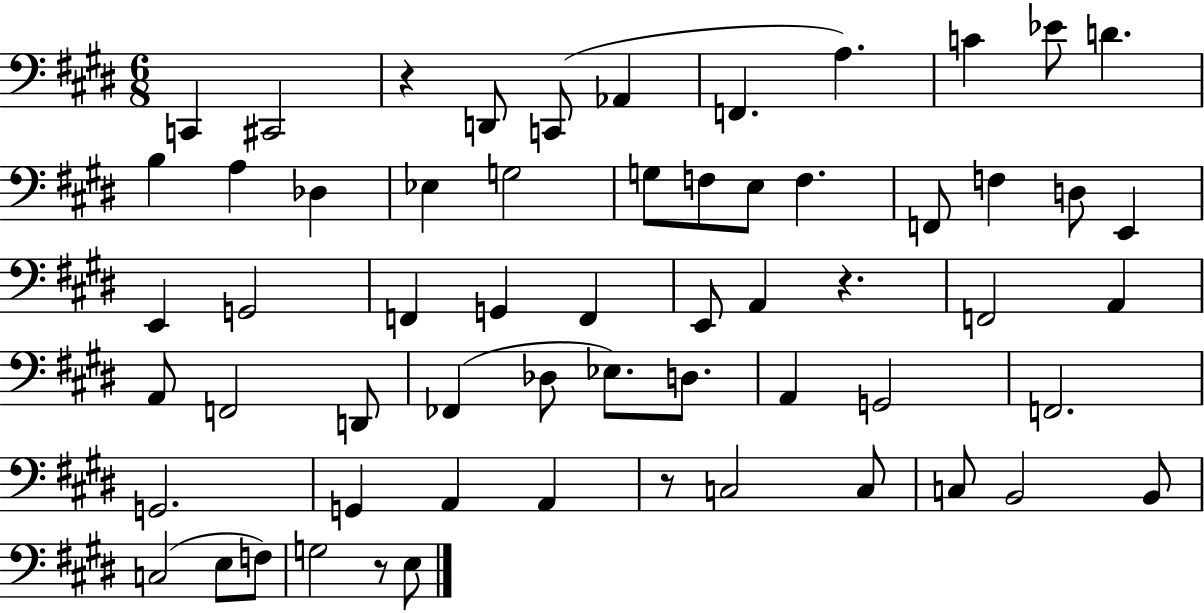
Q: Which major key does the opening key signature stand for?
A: E major